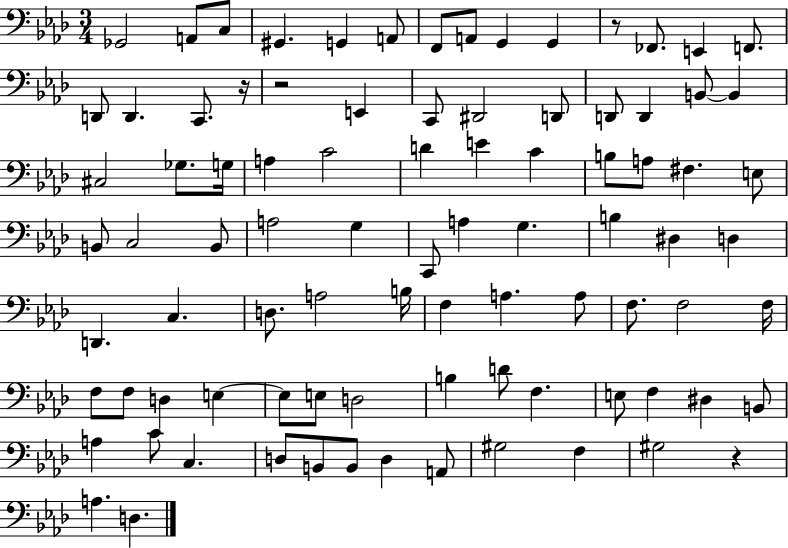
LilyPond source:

{
  \clef bass
  \numericTimeSignature
  \time 3/4
  \key aes \major
  ges,2 a,8 c8 | gis,4. g,4 a,8 | f,8 a,8 g,4 g,4 | r8 fes,8. e,4 f,8. | \break d,8 d,4. c,8. r16 | r2 e,4 | c,8 dis,2 d,8 | d,8 d,4 b,8~ b,4 | \break cis2 ges8. g16 | a4 c'2 | d'4 e'4 c'4 | b8 a8 fis4. e8 | \break b,8 c2 b,8 | a2 g4 | c,8 a4 g4. | b4 dis4 d4 | \break d,4. c4. | d8. a2 b16 | f4 a4. a8 | f8. f2 f16 | \break f8 f8 d4 e4~ | e8 e8 d2 | b4 d'8 f4. | e8 f4 dis4 b,8 | \break a4 c'8 c4. | d8 b,8 b,8 d4 a,8 | gis2 f4 | gis2 r4 | \break a4. d4. | \bar "|."
}